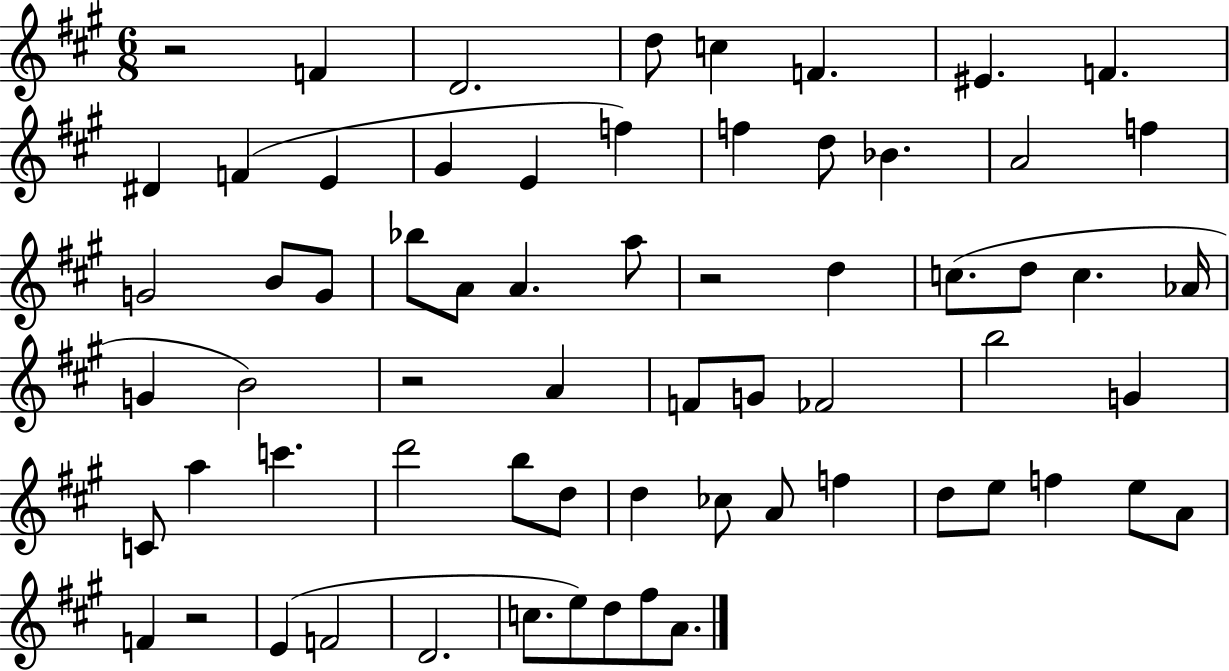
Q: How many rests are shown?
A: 4